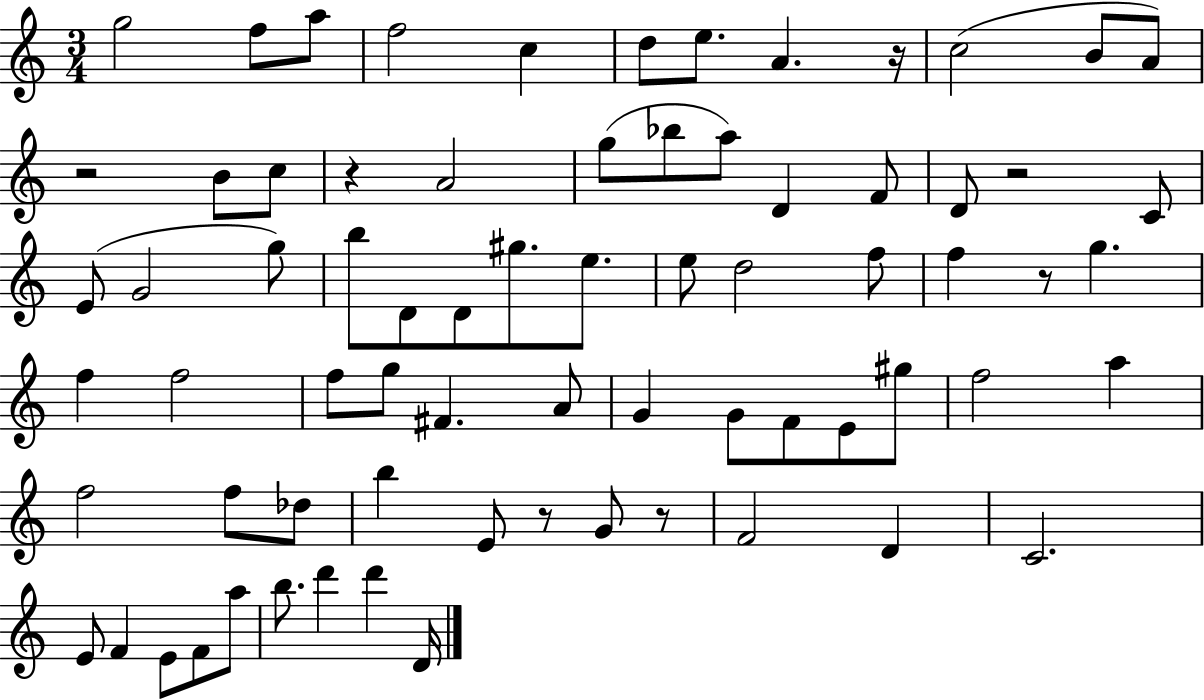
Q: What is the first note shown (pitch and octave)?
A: G5